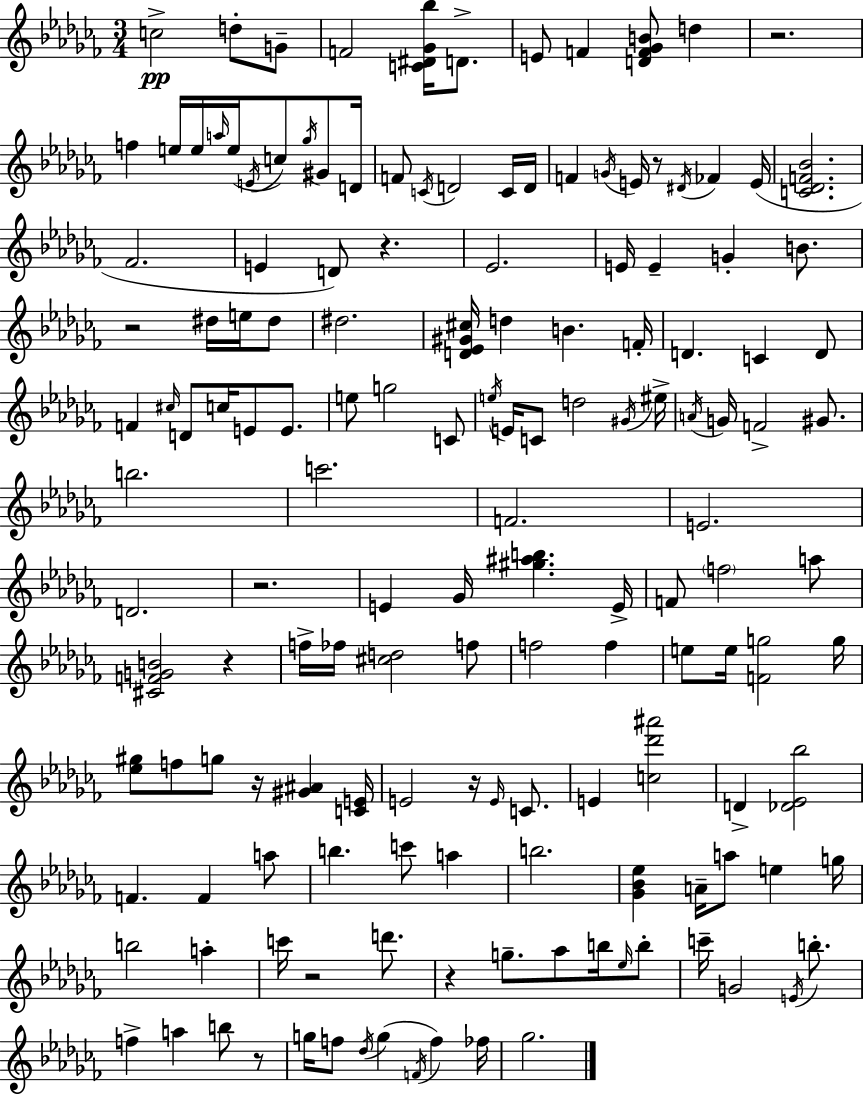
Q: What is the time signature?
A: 3/4